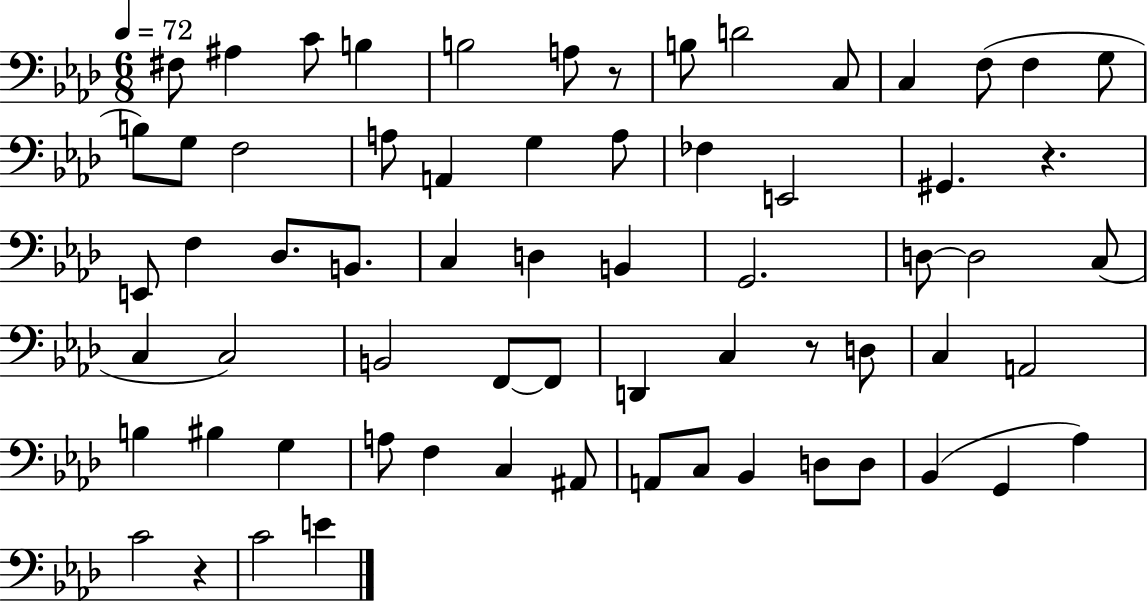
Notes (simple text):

F#3/e A#3/q C4/e B3/q B3/h A3/e R/e B3/e D4/h C3/e C3/q F3/e F3/q G3/e B3/e G3/e F3/h A3/e A2/q G3/q A3/e Fb3/q E2/h G#2/q. R/q. E2/e F3/q Db3/e. B2/e. C3/q D3/q B2/q G2/h. D3/e D3/h C3/e C3/q C3/h B2/h F2/e F2/e D2/q C3/q R/e D3/e C3/q A2/h B3/q B#3/q G3/q A3/e F3/q C3/q A#2/e A2/e C3/e Bb2/q D3/e D3/e Bb2/q G2/q Ab3/q C4/h R/q C4/h E4/q